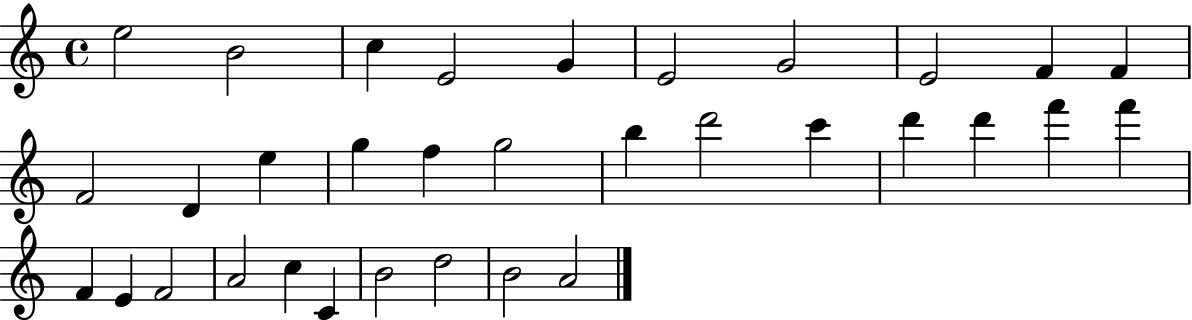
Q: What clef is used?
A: treble